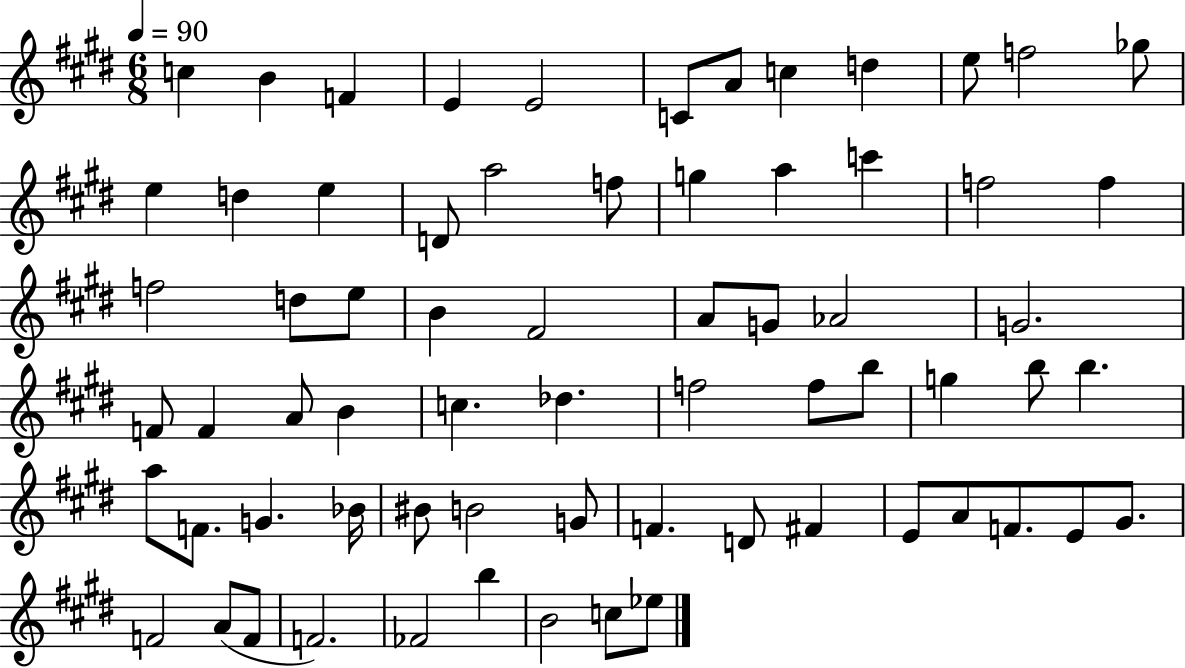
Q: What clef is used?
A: treble